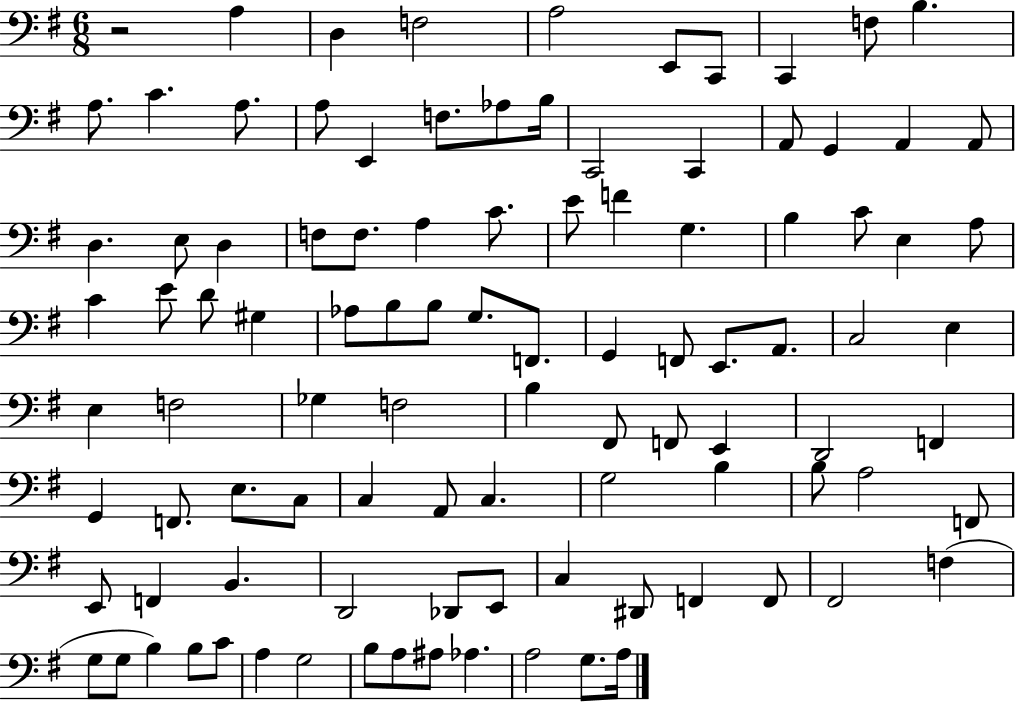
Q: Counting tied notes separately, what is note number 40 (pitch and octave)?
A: D4